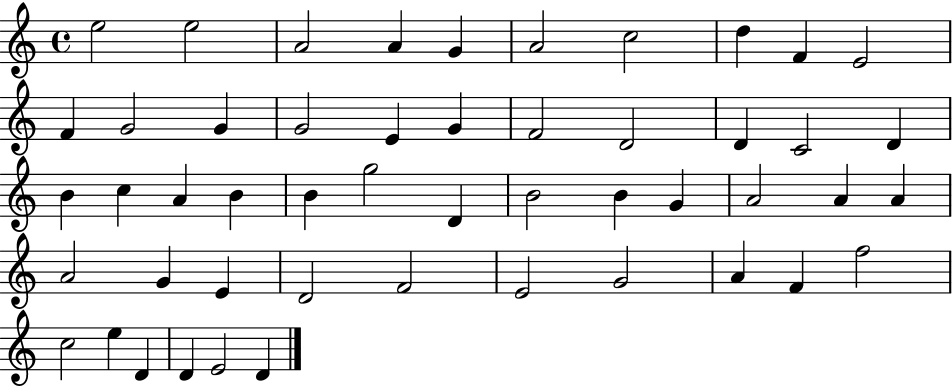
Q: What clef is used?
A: treble